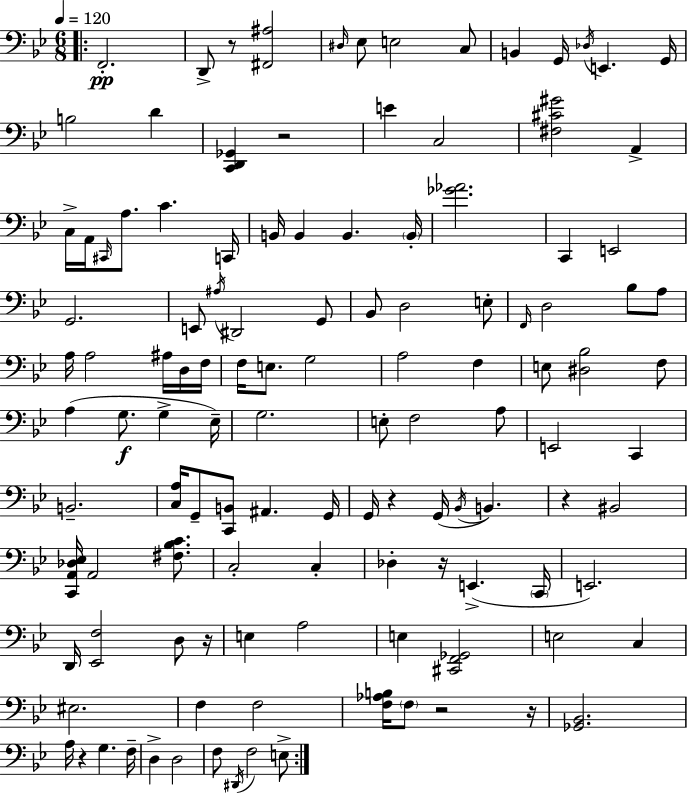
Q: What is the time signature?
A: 6/8